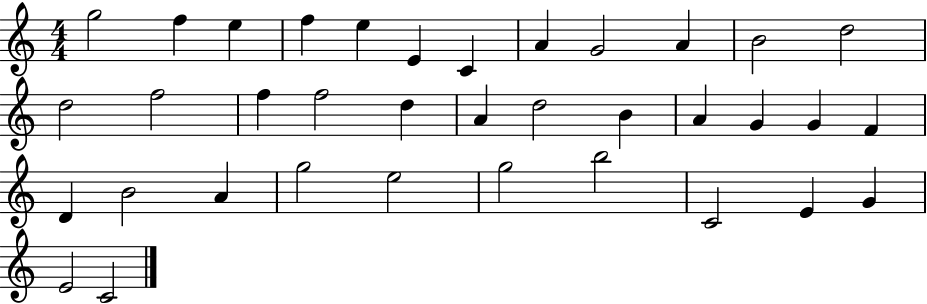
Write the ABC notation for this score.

X:1
T:
M:4/4
L:1/8
K:C
g4 f2 e2 | f2 e2 E2 C2 | A2 G4 A2 | B4 d4 |
d4 f4 | f2 f4 d2 | A2 d4 B2 | A2 G2 G2 F2 |
D2 B4 A2 | g4 e4 | g4 b4 | C4 E2 G2 |
E4 C4 |]